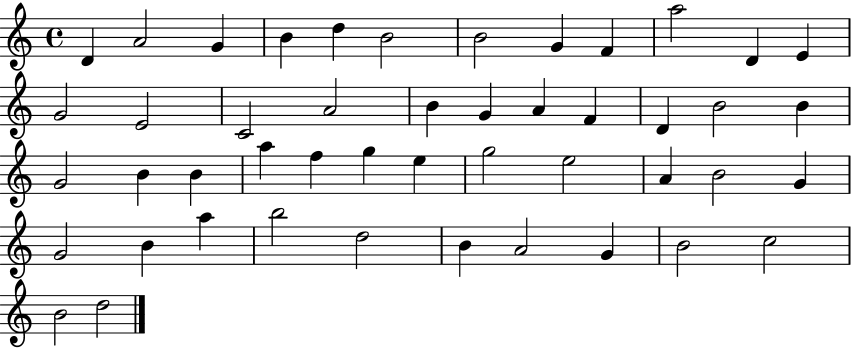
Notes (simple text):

D4/q A4/h G4/q B4/q D5/q B4/h B4/h G4/q F4/q A5/h D4/q E4/q G4/h E4/h C4/h A4/h B4/q G4/q A4/q F4/q D4/q B4/h B4/q G4/h B4/q B4/q A5/q F5/q G5/q E5/q G5/h E5/h A4/q B4/h G4/q G4/h B4/q A5/q B5/h D5/h B4/q A4/h G4/q B4/h C5/h B4/h D5/h